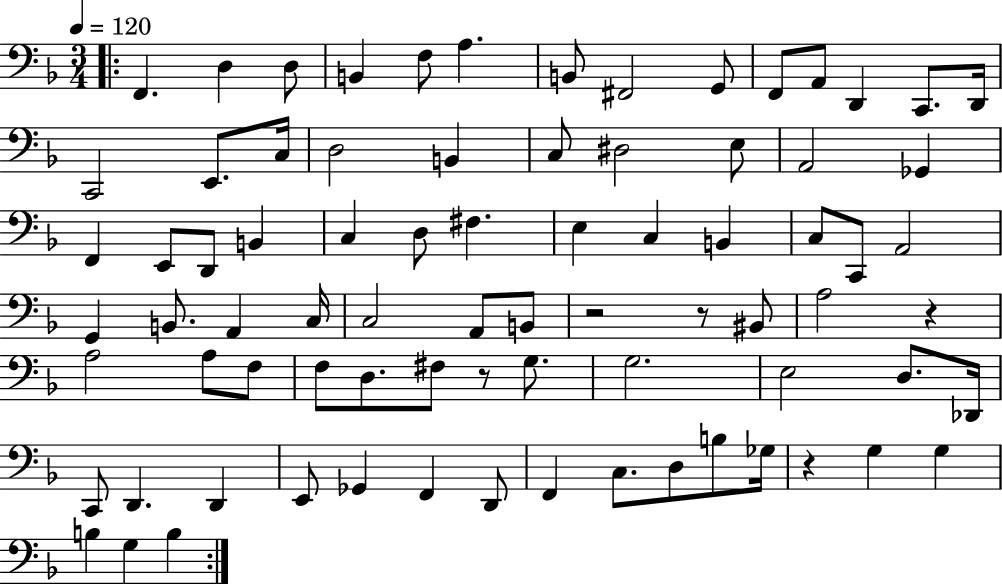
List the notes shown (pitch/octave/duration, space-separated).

F2/q. D3/q D3/e B2/q F3/e A3/q. B2/e F#2/h G2/e F2/e A2/e D2/q C2/e. D2/s C2/h E2/e. C3/s D3/h B2/q C3/e D#3/h E3/e A2/h Gb2/q F2/q E2/e D2/e B2/q C3/q D3/e F#3/q. E3/q C3/q B2/q C3/e C2/e A2/h G2/q B2/e. A2/q C3/s C3/h A2/e B2/e R/h R/e B#2/e A3/h R/q A3/h A3/e F3/e F3/e D3/e. F#3/e R/e G3/e. G3/h. E3/h D3/e. Db2/s C2/e D2/q. D2/q E2/e Gb2/q F2/q D2/e F2/q C3/e. D3/e B3/e Gb3/s R/q G3/q G3/q B3/q G3/q B3/q